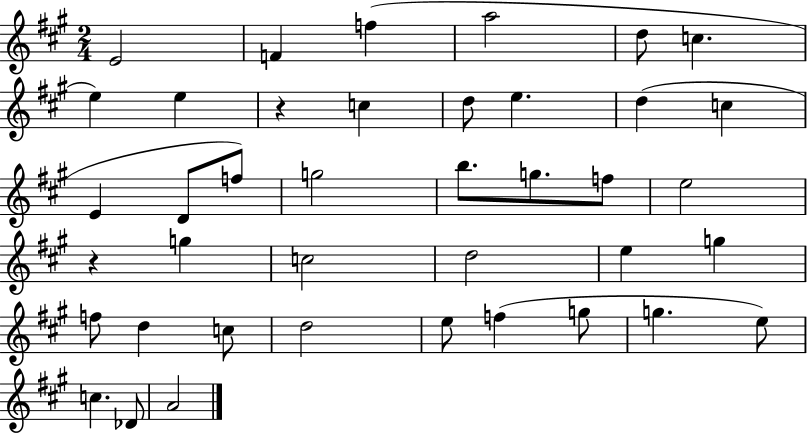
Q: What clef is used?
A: treble